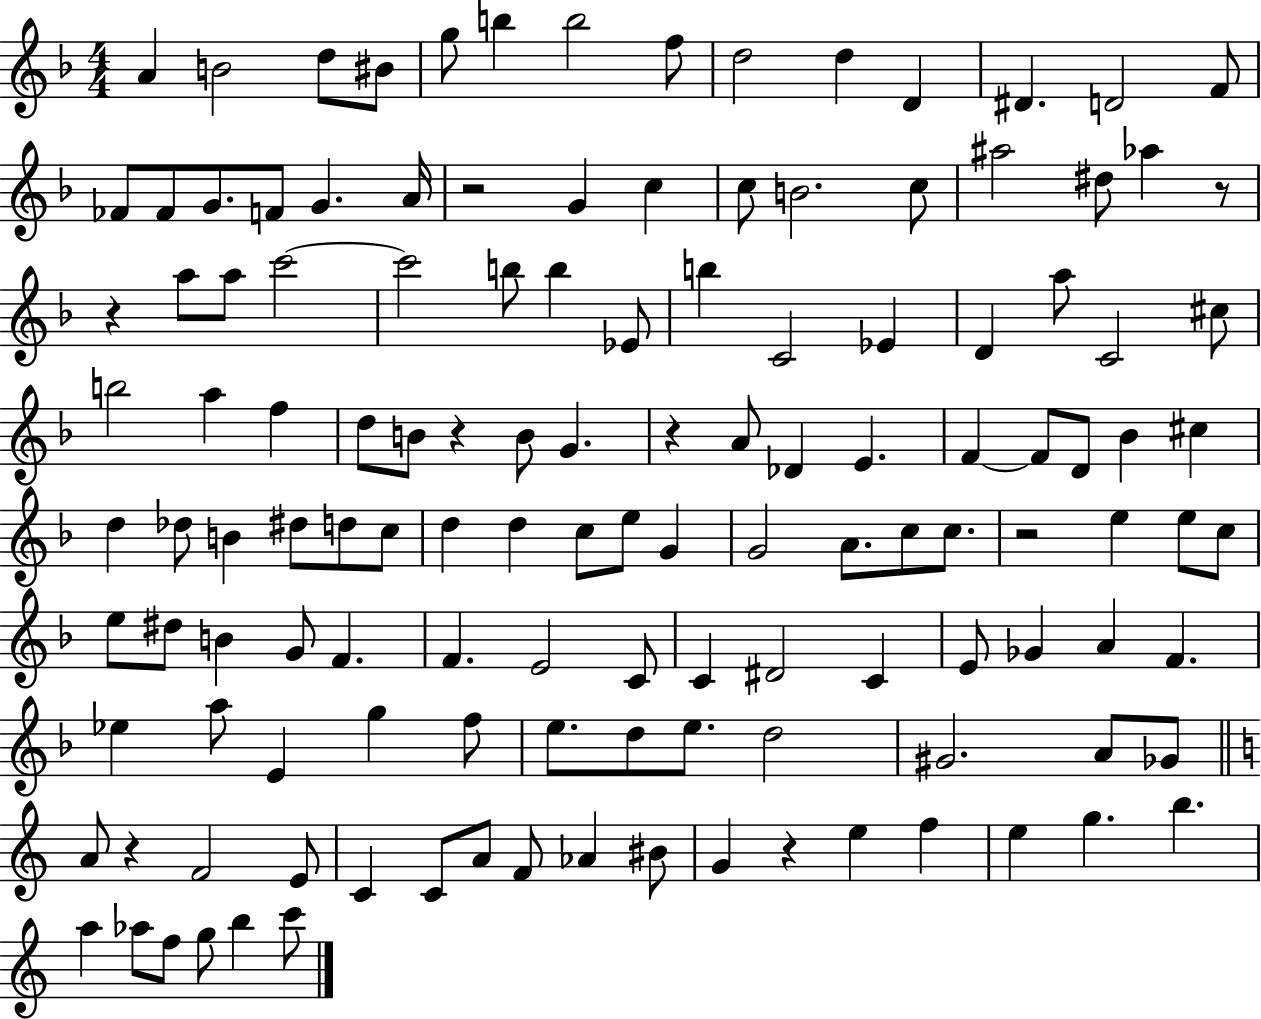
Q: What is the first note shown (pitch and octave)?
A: A4